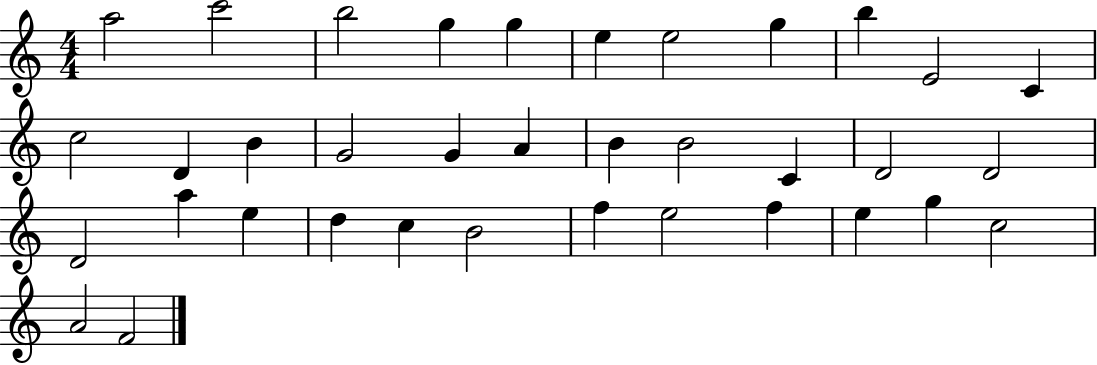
{
  \clef treble
  \numericTimeSignature
  \time 4/4
  \key c \major
  a''2 c'''2 | b''2 g''4 g''4 | e''4 e''2 g''4 | b''4 e'2 c'4 | \break c''2 d'4 b'4 | g'2 g'4 a'4 | b'4 b'2 c'4 | d'2 d'2 | \break d'2 a''4 e''4 | d''4 c''4 b'2 | f''4 e''2 f''4 | e''4 g''4 c''2 | \break a'2 f'2 | \bar "|."
}